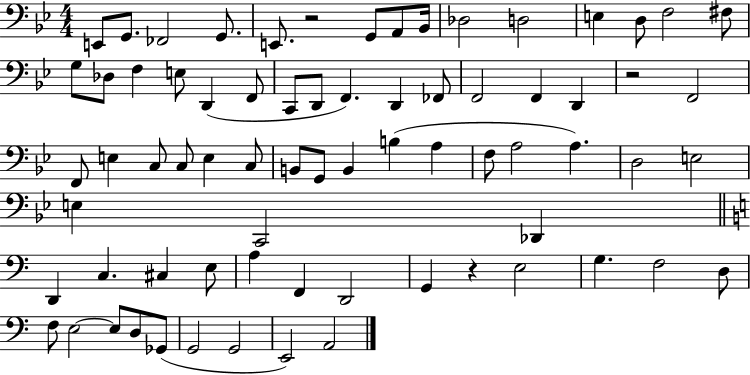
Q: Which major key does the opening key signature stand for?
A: Bb major